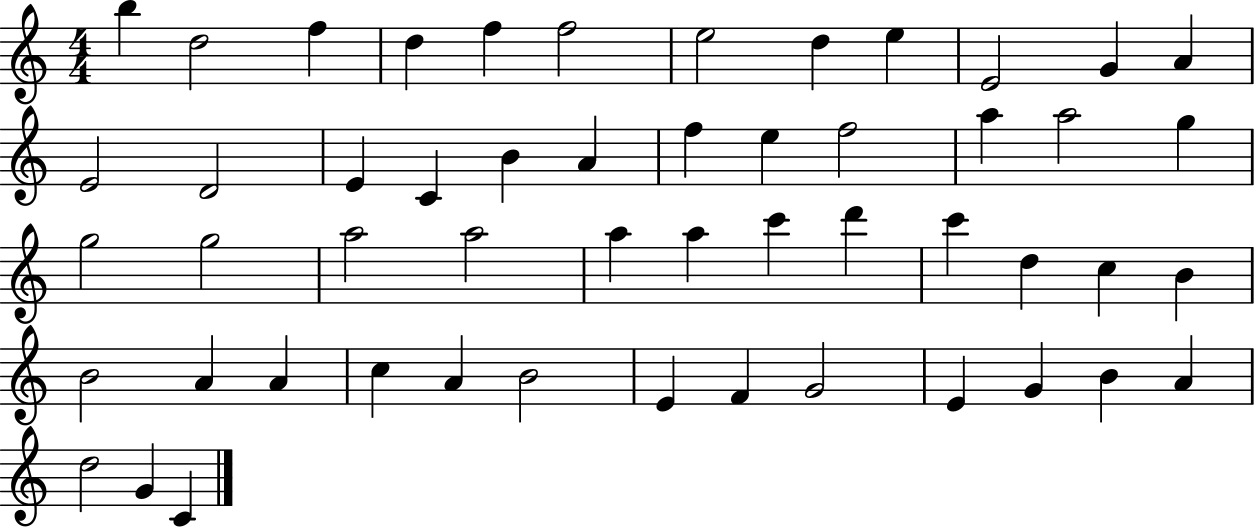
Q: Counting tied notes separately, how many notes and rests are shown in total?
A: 52